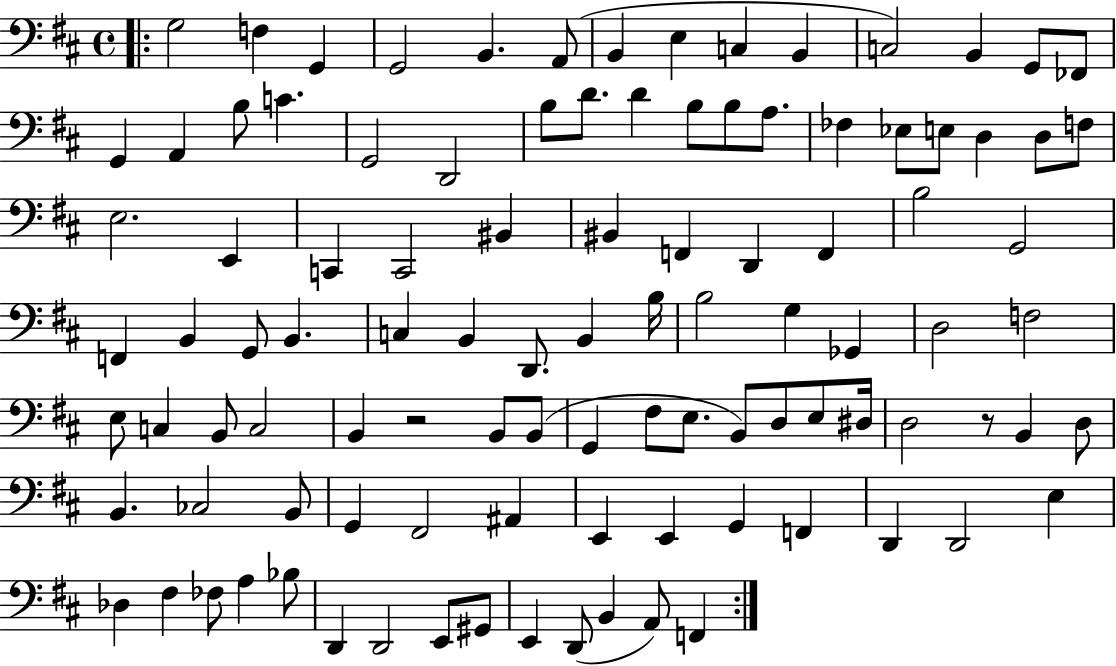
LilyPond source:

{
  \clef bass
  \time 4/4
  \defaultTimeSignature
  \key d \major
  \repeat volta 2 { \bar ".|:" g2 f4 g,4 | g,2 b,4. a,8( | b,4 e4 c4 b,4 | c2) b,4 g,8 fes,8 | \break g,4 a,4 b8 c'4. | g,2 d,2 | b8 d'8. d'4 b8 b8 a8. | fes4 ees8 e8 d4 d8 f8 | \break e2. e,4 | c,4 c,2 bis,4 | bis,4 f,4 d,4 f,4 | b2 g,2 | \break f,4 b,4 g,8 b,4. | c4 b,4 d,8. b,4 b16 | b2 g4 ges,4 | d2 f2 | \break e8 c4 b,8 c2 | b,4 r2 b,8 b,8( | g,4 fis8 e8. b,8) d8 e8 dis16 | d2 r8 b,4 d8 | \break b,4. ces2 b,8 | g,4 fis,2 ais,4 | e,4 e,4 g,4 f,4 | d,4 d,2 e4 | \break des4 fis4 fes8 a4 bes8 | d,4 d,2 e,8 gis,8 | e,4 d,8( b,4 a,8) f,4 | }
}